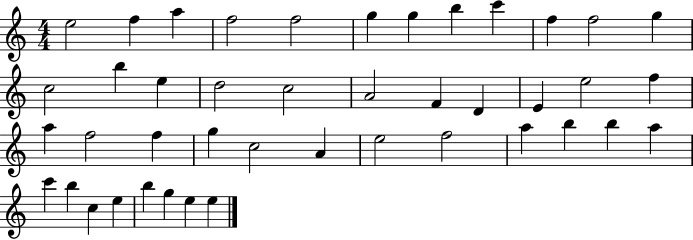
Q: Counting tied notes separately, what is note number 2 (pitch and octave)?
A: F5